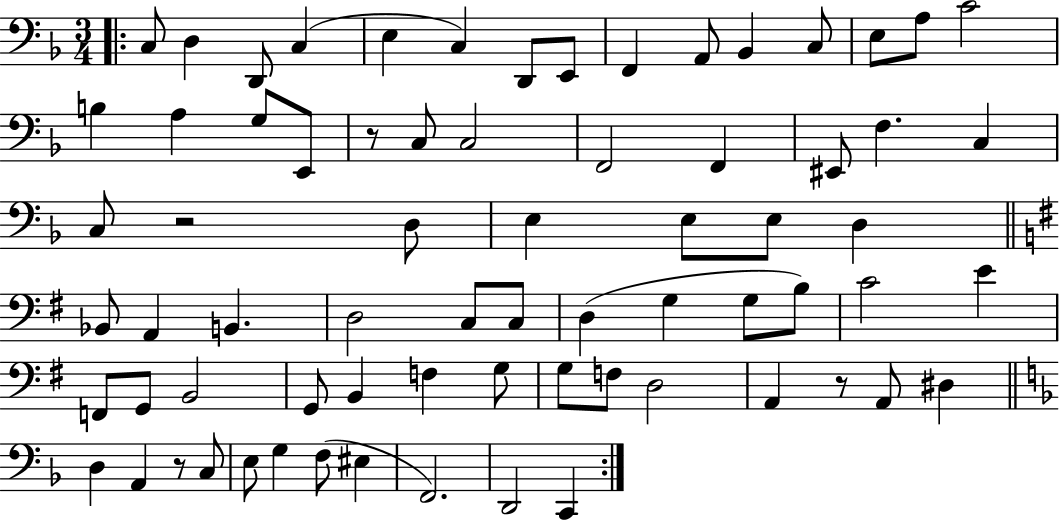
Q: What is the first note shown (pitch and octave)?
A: C3